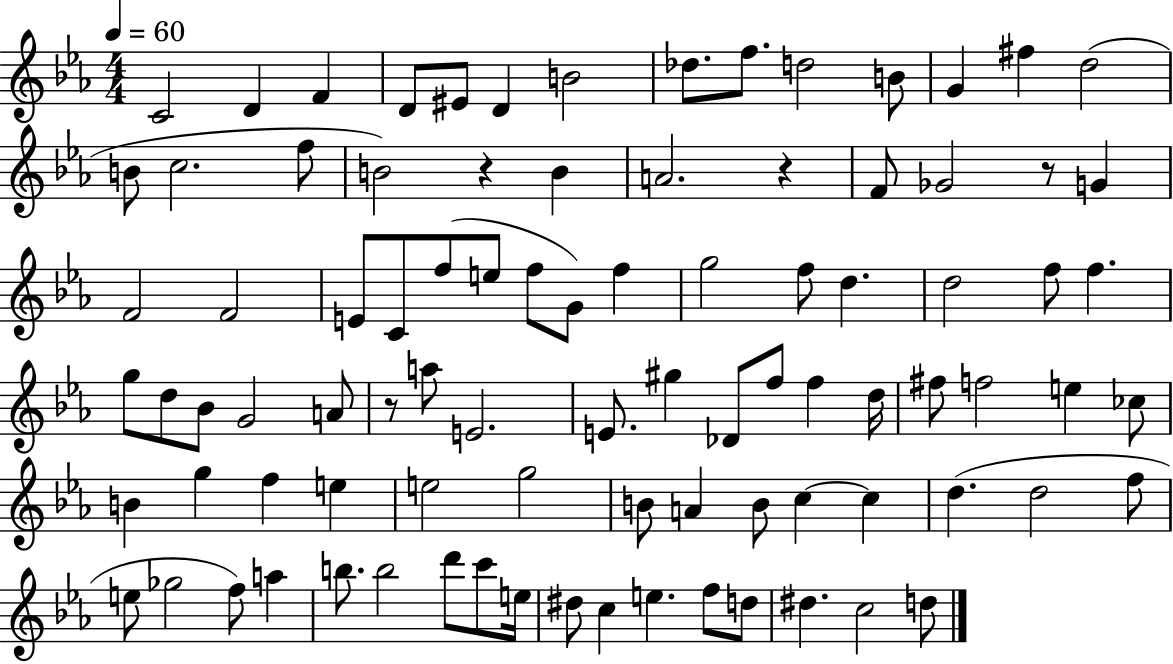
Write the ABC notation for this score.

X:1
T:
M:4/4
L:1/8
Q:1/4=60
K:Eb
C4 D2 F2 | D ^E D2 =B4 | _d3/2 f3/2 =d4 =B | G2 ^f2 (d4 |
=B c6 f | =B4) z2 =B2 | =A6 z2 | F _G4 z =G2 |
F4 F4 | =E C (f =e f G) f2 | g4 f d3 | d4 f f3 |
g d B G4 =A | z =a =E6 | =E3/2 ^g2 _D f f2 =d/2 | ^f =f4 =e2 _c |
=B2 g2 f2 =e2 | =e4 g4 | =B =A2 =B c2- c2 | (d3 d4 f |
=e _g4 f) =a2 | =b3/2 =b4 d' c' =e/2 | ^d c2 =e3 f =d | ^d3 c4 =d |]